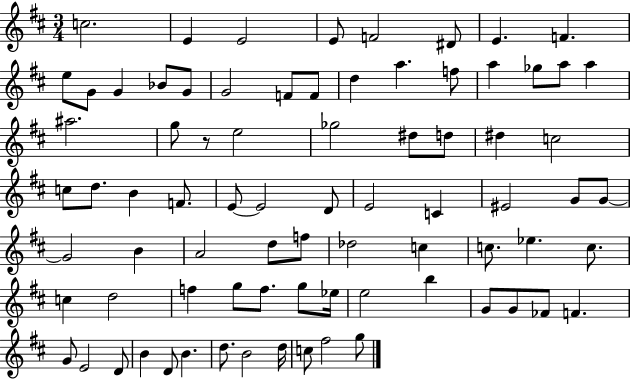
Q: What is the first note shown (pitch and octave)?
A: C5